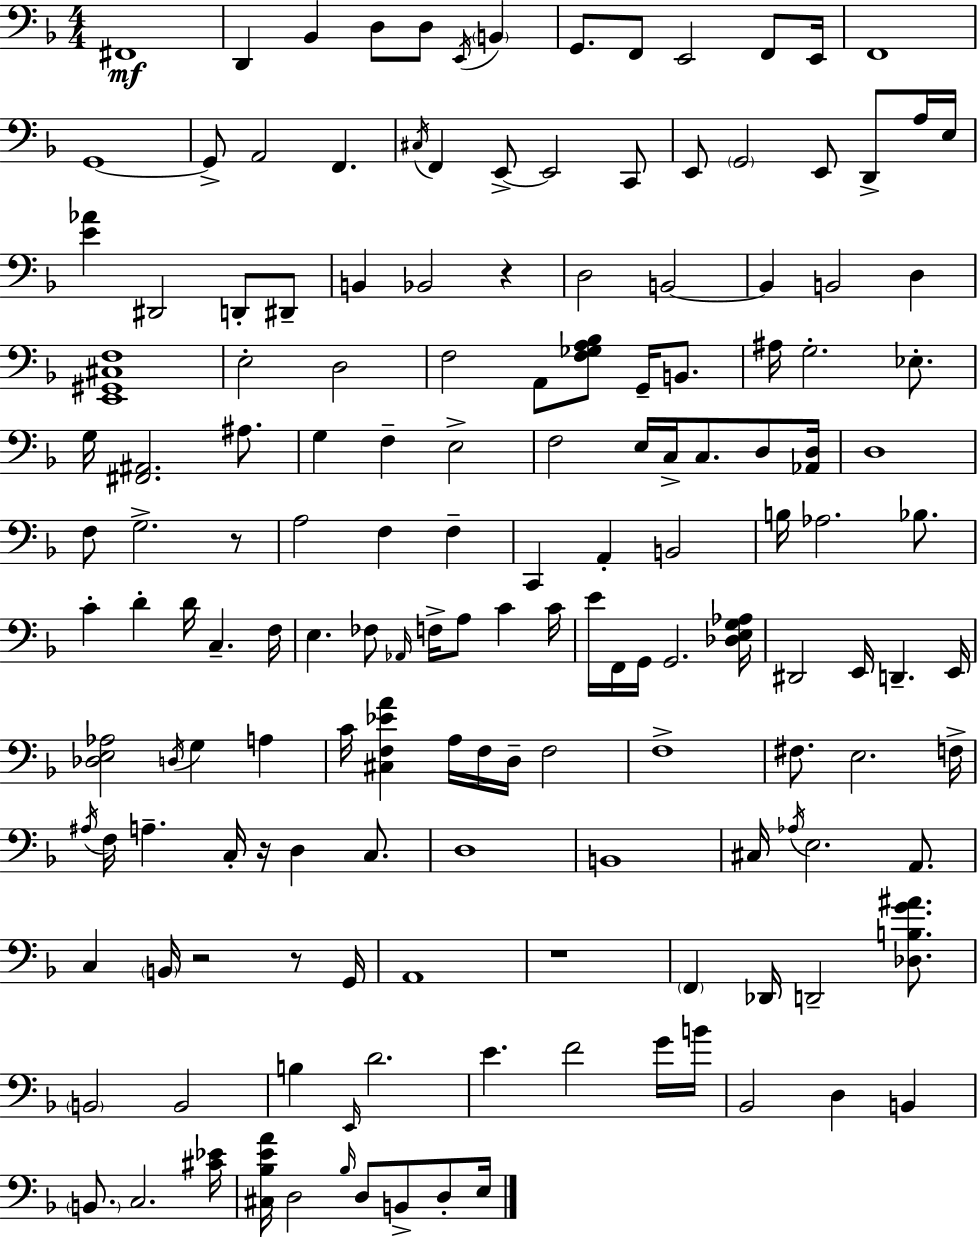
{
  \clef bass
  \numericTimeSignature
  \time 4/4
  \key f \major
  fis,1\mf | d,4 bes,4 d8 d8 \acciaccatura { e,16 } \parenthesize b,4 | g,8. f,8 e,2 f,8 e,16 | f,1 | \break g,1~ | g,8-> a,2 f,4. | \acciaccatura { cis16 } f,4 e,8->~ e,2 c,8 | e,8 \parenthesize g,2 e,8 d,8-> a16 e16 | \break <e' aes'>4 dis,2 d,8-. dis,8-- | b,4 bes,2 r4 | d2 b,2~ | b,4 b,2 d4 | \break <e, gis, cis f>1 | e2-. d2 | f2 a,8 <f ges a bes>8 g,16-- b,8. | ais16 g2.-. ees8.-. | \break g16 <fis, ais,>2. ais8. | g4 f4-- e2-> | f2 e16 c16-> c8. d8 <aes, d>16 | d1 | \break f8 g2.-> r8 | a2 f4 f4-- | c,4 a,4-. b,2 | b16 aes2. bes8. | \break c'4-. d'4-. d'16 c4.-- f16 | e4. fes8 \grace { aes,16 } f16-> a8 c'4 c'16 | e'16 f,16 g,16 g,2. <des e g aes>16 | dis,2 e,16 d,4.-- e,16 | \break <des e aes>2 \acciaccatura { d16 } g4 a4 | c'16 <cis f ees' a'>4 a16 f16 d16-- f2 | f1-> | fis8. e2. f16-> | \break \acciaccatura { ais16 } f16 a4.-- c16-. r16 d4 c8. | d1 | b,1 | cis16 \acciaccatura { aes16 } e2. a,8. | \break c4 \parenthesize b,16 r2 r8 g,16 | a,1 | r1 | \parenthesize f,4 des,16 d,2-- <des b g' ais'>8. | \break \parenthesize b,2 b,2 | b4 \grace { e,16 } d'2. | e'4. f'2 g'16 b'16 | bes,2 d4 b,4 | \break \parenthesize b,8. c2. <cis' ees'>16 | <cis bes e' a'>16 d2 \grace { bes16 } d8 b,8-> d8-. e16 | \bar "|."
}